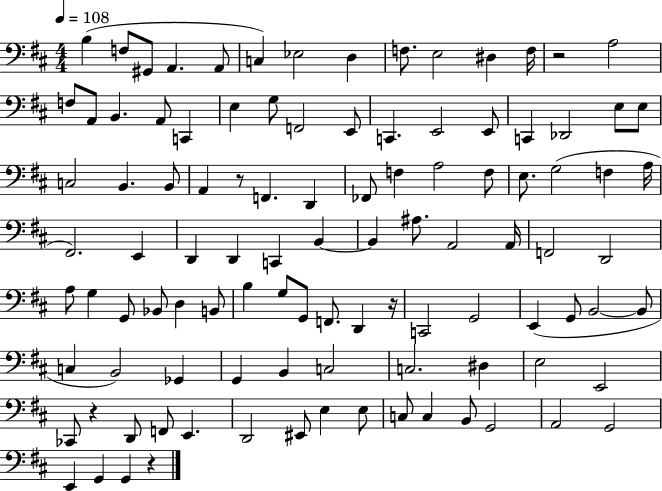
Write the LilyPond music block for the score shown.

{
  \clef bass
  \numericTimeSignature
  \time 4/4
  \key d \major
  \tempo 4 = 108
  b4( f8 gis,8 a,4. a,8 | c4) ees2 d4 | f8. e2 dis4 f16 | r2 a2 | \break f8 a,8 b,4. a,8 c,4 | e4 g8 f,2 e,8 | c,4. e,2 e,8 | c,4 des,2 e8 e8 | \break c2 b,4. b,8 | a,4 r8 f,4. d,4 | fes,8 f4 a2 f8 | e8. g2( f4 a16 | \break fis,2.) e,4 | d,4 d,4 c,4 b,4~ | b,4 ais8. a,2 a,16 | f,2 d,2 | \break a8 g4 g,8 bes,8 d4 b,8 | b4 g8 g,8 f,8. d,4 r16 | c,2 g,2 | e,4( g,8 b,2~ b,8 | \break c4 b,2) ges,4 | g,4 b,4 c2 | c2. dis4 | e2 e,2 | \break ces,8 r4 d,8 f,8 e,4. | d,2 eis,8 e4 e8 | c8 c4 b,8 g,2 | a,2 g,2 | \break e,4 g,4 g,4 r4 | \bar "|."
}